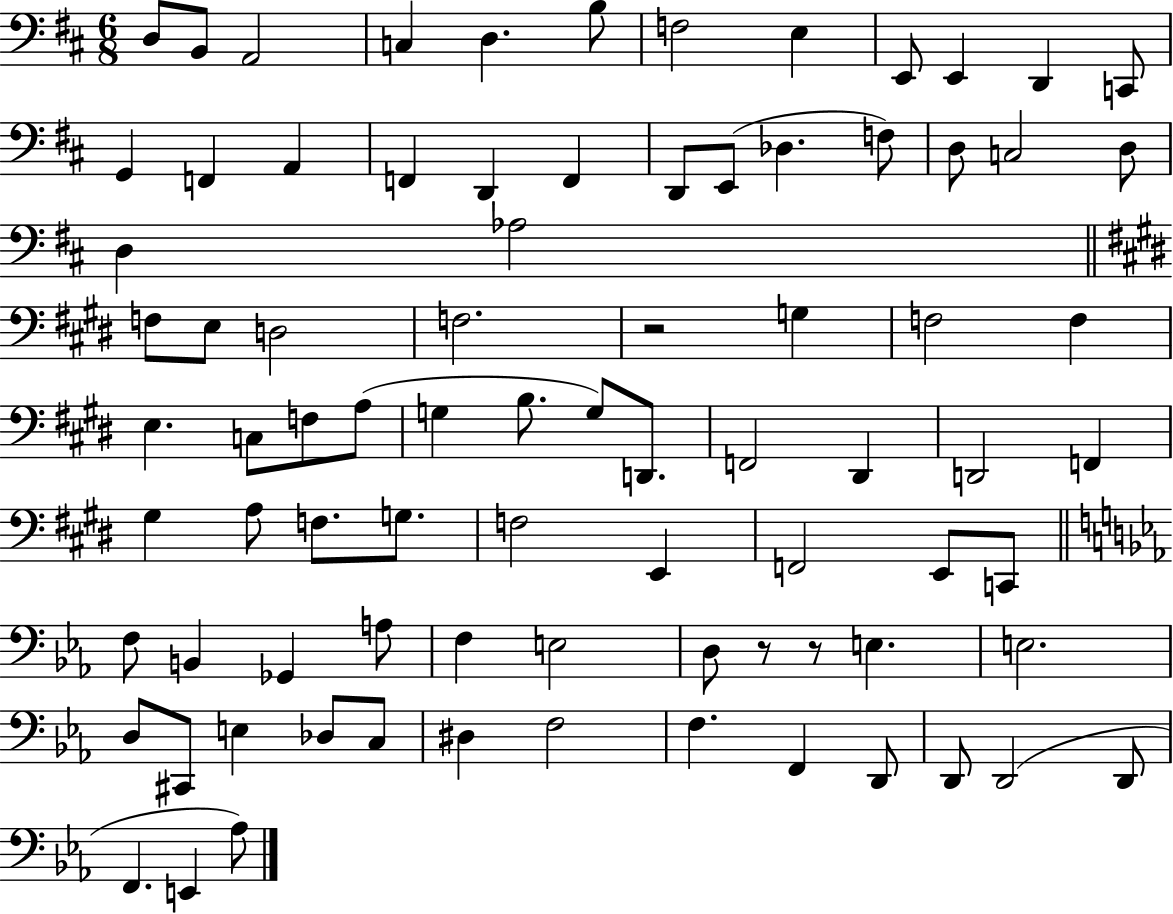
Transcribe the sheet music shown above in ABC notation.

X:1
T:
M:6/8
L:1/8
K:D clef=bass
D, B,, A,,4 | =C,2 D,3 B, | =F,4 E,2 | E,, E,,2 D,,2 =C,, |
G,,2 =F,,2 A,,2 | =F,,2 D,,2 =F,,2 | D,, (E,, _D,3 =F,) | D, =C,4 D, |
D,2 _A,4 ||
K:E clef=bass
=F, E, =D,4 | =F,6 | z4 =G,2 | =F,4 =F,2 |
E,3 =C, =F, (A, | =G,2 B,3/2 =G,) =D,,3/2 | =F,,4 D,,2 | =D,,4 =F,,2 |
G,2 A, =F,3/2 =G,3/2 | =F,4 E,,2 | =F,,4 E,, =C,, ||
K:Eb clef=bass
F, =B,,2 _G,,2 =A, | F,2 =E,4 | D, z z =E,3 | =E,6 |
D, ^C,, =E,2 _D, =C, | ^D,2 F,4 | F,3 F,,2 D,, | D,, (D,,4 D,, |
F,,3 =E,,2 A,) |]